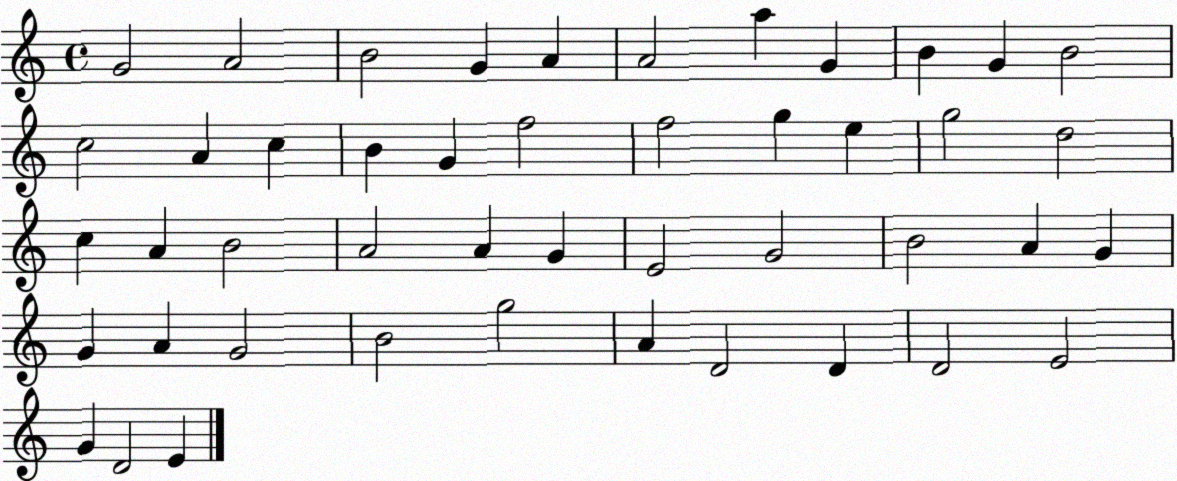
X:1
T:
M:C
L:1/8
K:C
G4 A4 | B4 G2 A2 | A4 a2 G2 | B2 G2 B4 |
c4 A2 c2 | B2 G2 f4 | f4 g2 e2 | g4 d4 |
c2 A2 B4 | A4 A2 G2 | E4 G4 | B4 A2 G2 |
G2 A2 G4 | B4 g4 | A2 D4 D2 | D4 E4 |
G2 D4 E2 |]